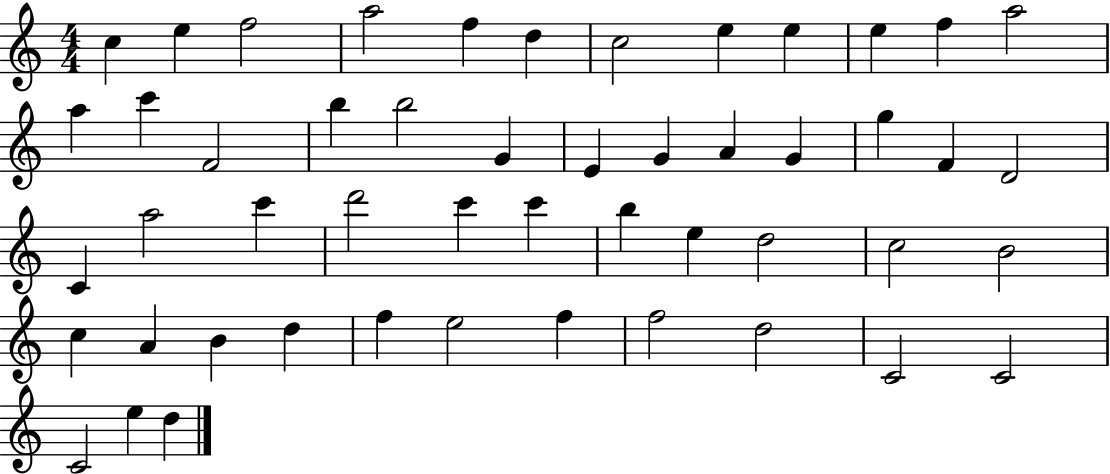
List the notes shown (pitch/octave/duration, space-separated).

C5/q E5/q F5/h A5/h F5/q D5/q C5/h E5/q E5/q E5/q F5/q A5/h A5/q C6/q F4/h B5/q B5/h G4/q E4/q G4/q A4/q G4/q G5/q F4/q D4/h C4/q A5/h C6/q D6/h C6/q C6/q B5/q E5/q D5/h C5/h B4/h C5/q A4/q B4/q D5/q F5/q E5/h F5/q F5/h D5/h C4/h C4/h C4/h E5/q D5/q